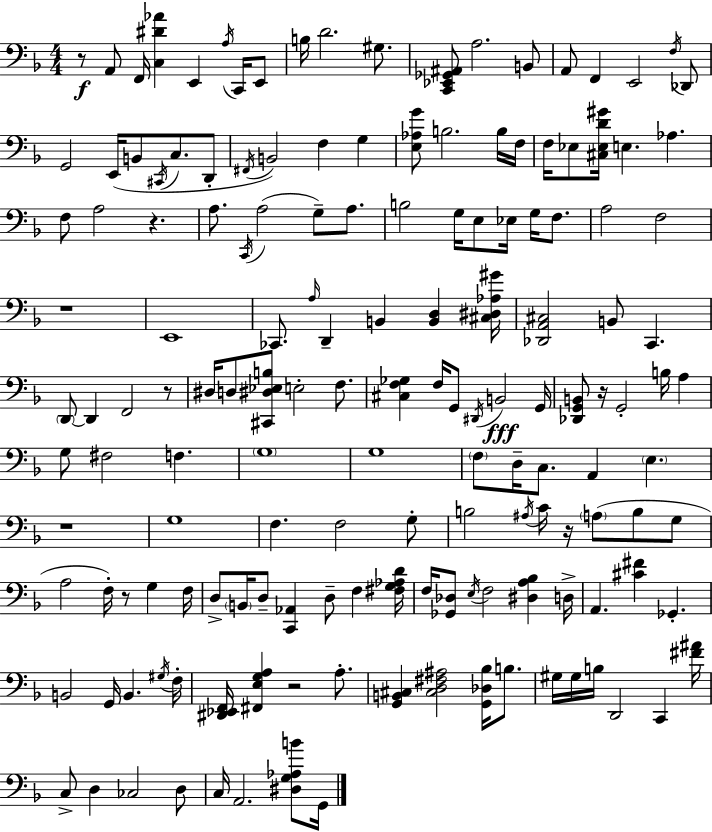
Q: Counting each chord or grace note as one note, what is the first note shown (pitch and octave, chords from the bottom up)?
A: A2